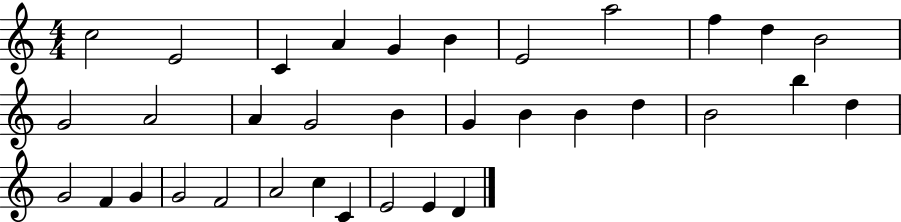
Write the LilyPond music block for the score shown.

{
  \clef treble
  \numericTimeSignature
  \time 4/4
  \key c \major
  c''2 e'2 | c'4 a'4 g'4 b'4 | e'2 a''2 | f''4 d''4 b'2 | \break g'2 a'2 | a'4 g'2 b'4 | g'4 b'4 b'4 d''4 | b'2 b''4 d''4 | \break g'2 f'4 g'4 | g'2 f'2 | a'2 c''4 c'4 | e'2 e'4 d'4 | \break \bar "|."
}